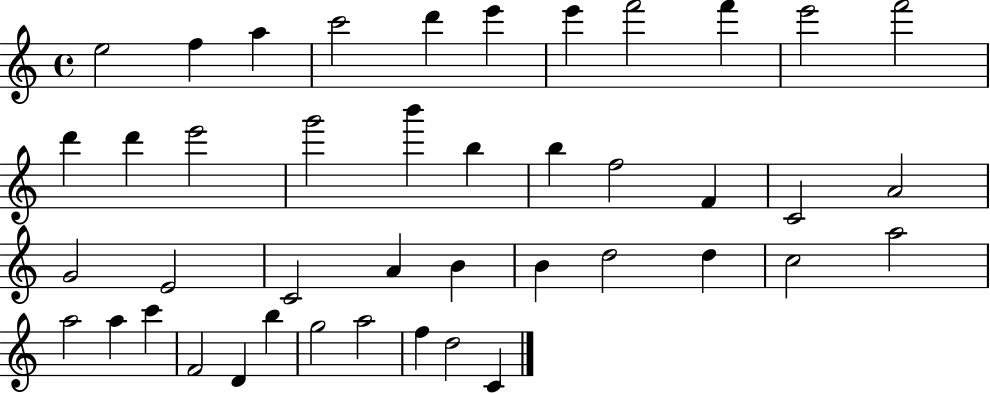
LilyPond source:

{
  \clef treble
  \time 4/4
  \defaultTimeSignature
  \key c \major
  e''2 f''4 a''4 | c'''2 d'''4 e'''4 | e'''4 f'''2 f'''4 | e'''2 f'''2 | \break d'''4 d'''4 e'''2 | g'''2 b'''4 b''4 | b''4 f''2 f'4 | c'2 a'2 | \break g'2 e'2 | c'2 a'4 b'4 | b'4 d''2 d''4 | c''2 a''2 | \break a''2 a''4 c'''4 | f'2 d'4 b''4 | g''2 a''2 | f''4 d''2 c'4 | \break \bar "|."
}